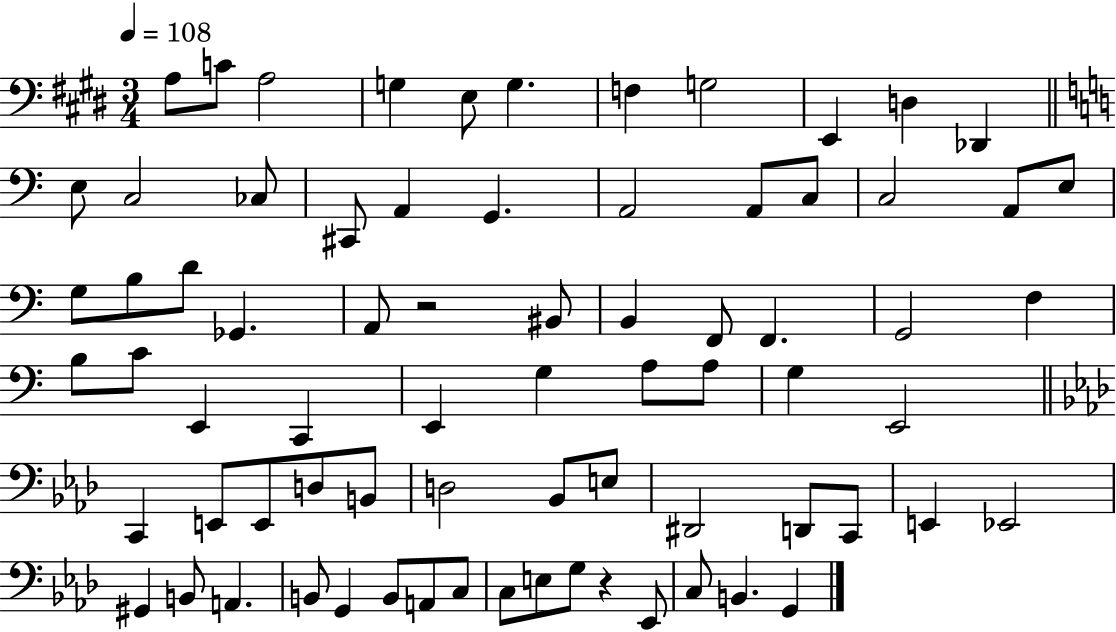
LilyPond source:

{
  \clef bass
  \numericTimeSignature
  \time 3/4
  \key e \major
  \tempo 4 = 108
  a8 c'8 a2 | g4 e8 g4. | f4 g2 | e,4 d4 des,4 | \break \bar "||" \break \key c \major e8 c2 ces8 | cis,8 a,4 g,4. | a,2 a,8 c8 | c2 a,8 e8 | \break g8 b8 d'8 ges,4. | a,8 r2 bis,8 | b,4 f,8 f,4. | g,2 f4 | \break b8 c'8 e,4 c,4 | e,4 g4 a8 a8 | g4 e,2 | \bar "||" \break \key f \minor c,4 e,8 e,8 d8 b,8 | d2 bes,8 e8 | dis,2 d,8 c,8 | e,4 ees,2 | \break gis,4 b,8 a,4. | b,8 g,4 b,8 a,8 c8 | c8 e8 g8 r4 ees,8 | c8 b,4. g,4 | \break \bar "|."
}